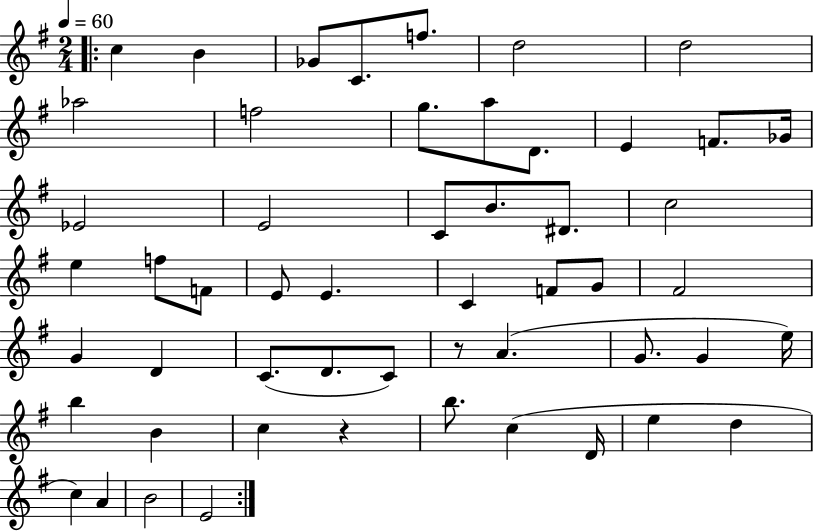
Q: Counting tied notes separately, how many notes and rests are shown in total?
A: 53